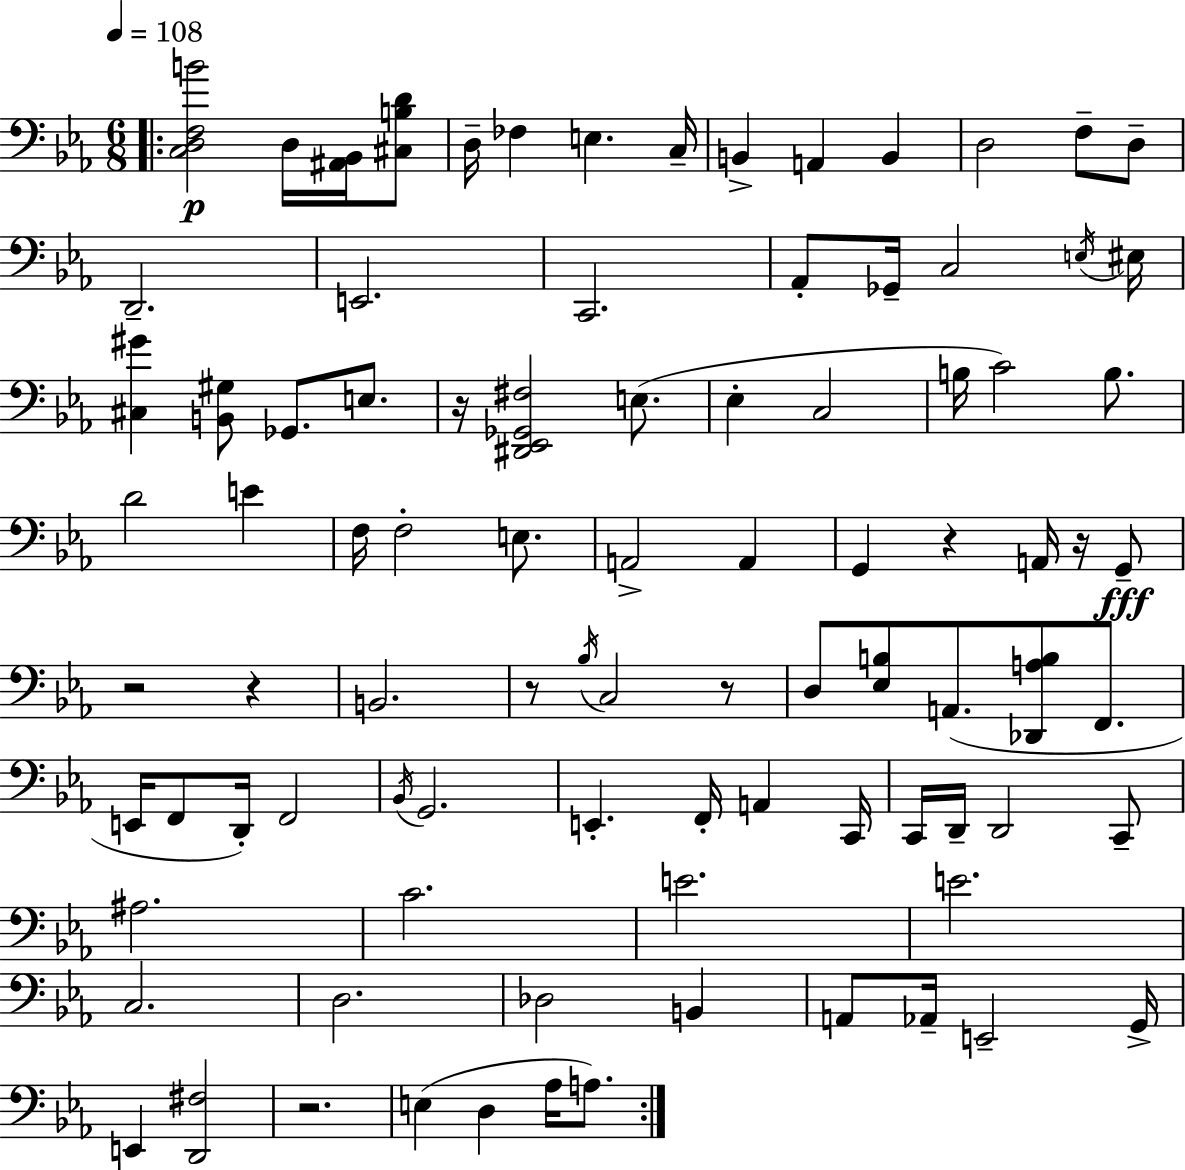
{
  \clef bass
  \numericTimeSignature
  \time 6/8
  \key c \minor
  \tempo 4 = 108
  \repeat volta 2 { \bar ".|:" <c d f b'>2\p d16 <ais, bes,>16 <cis b d'>8 | d16-- fes4 e4. c16-- | b,4-> a,4 b,4 | d2 f8-- d8-- | \break d,2.-- | e,2. | c,2. | aes,8-. ges,16-- c2 \acciaccatura { e16 } eis16 | \break <cis gis'>4 <b, gis>8 ges,8. e8. | r16 <dis, ees, ges, fis>2 e8.( | ees4-. c2 | b16 c'2) b8. | \break d'2 e'4 | f16 f2-. e8. | a,2-> a,4 | g,4 r4 a,16 r16 g,8--\fff | \break r2 r4 | b,2. | r8 \acciaccatura { bes16 } c2 r8 | d8 <ees b>8 a,8.( <des, a b>8 f,8. | \break e,16 f,8 d,16-.) f,2 | \acciaccatura { bes,16 } g,2. | e,4.-. f,16-. a,4 c,16 | c,16 d,16-- d,2 c,8-- | \break ais2. | c'2. | e'2. | e'2. | \break c2. | d2. | des2 b,4 | a,8 aes,16-- e,2-- g,16-> | \break e,4 <d, fis>2 | r2. | e4( d4 aes16 a8.) | }
}